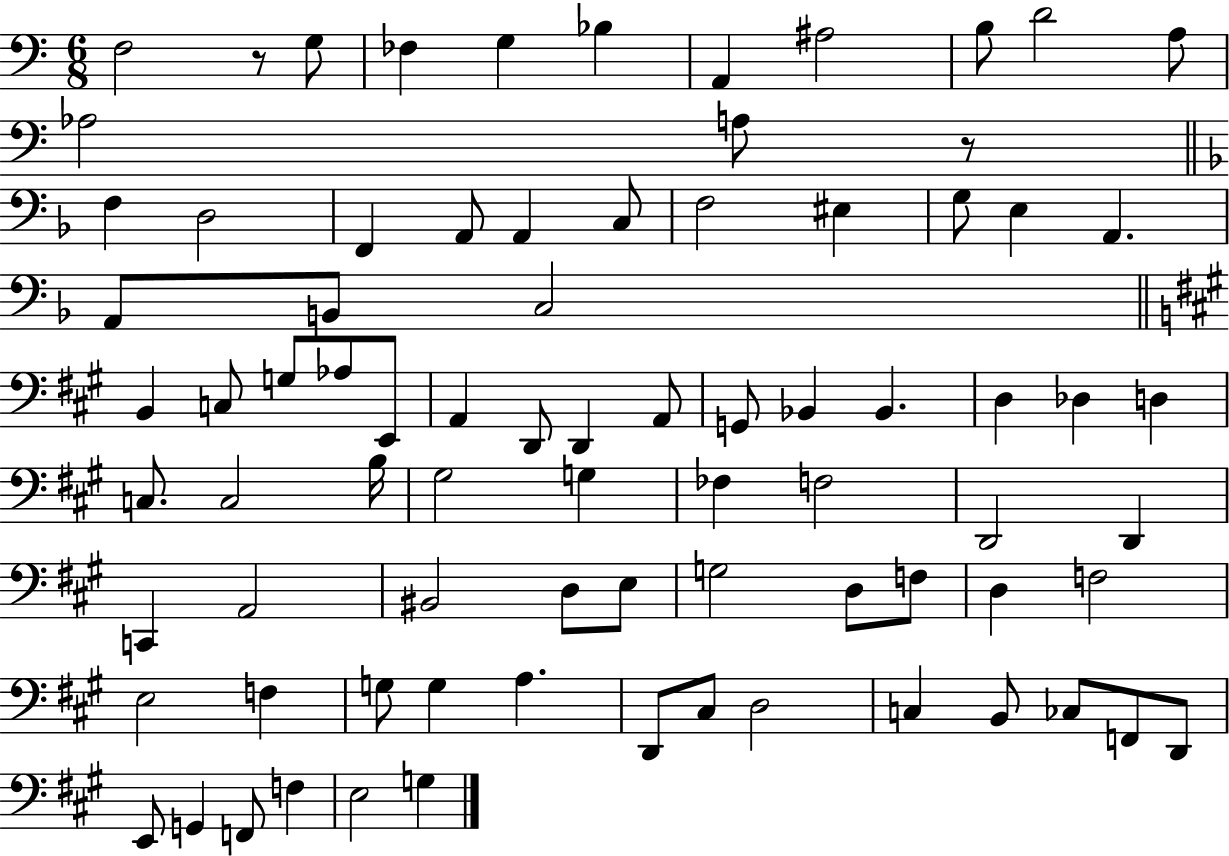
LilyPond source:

{
  \clef bass
  \numericTimeSignature
  \time 6/8
  \key c \major
  f2 r8 g8 | fes4 g4 bes4 | a,4 ais2 | b8 d'2 a8 | \break aes2 a8 r8 | \bar "||" \break \key f \major f4 d2 | f,4 a,8 a,4 c8 | f2 eis4 | g8 e4 a,4. | \break a,8 b,8 c2 | \bar "||" \break \key a \major b,4 c8 g8 aes8 e,8 | a,4 d,8 d,4 a,8 | g,8 bes,4 bes,4. | d4 des4 d4 | \break c8. c2 b16 | gis2 g4 | fes4 f2 | d,2 d,4 | \break c,4 a,2 | bis,2 d8 e8 | g2 d8 f8 | d4 f2 | \break e2 f4 | g8 g4 a4. | d,8 cis8 d2 | c4 b,8 ces8 f,8 d,8 | \break e,8 g,4 f,8 f4 | e2 g4 | \bar "|."
}